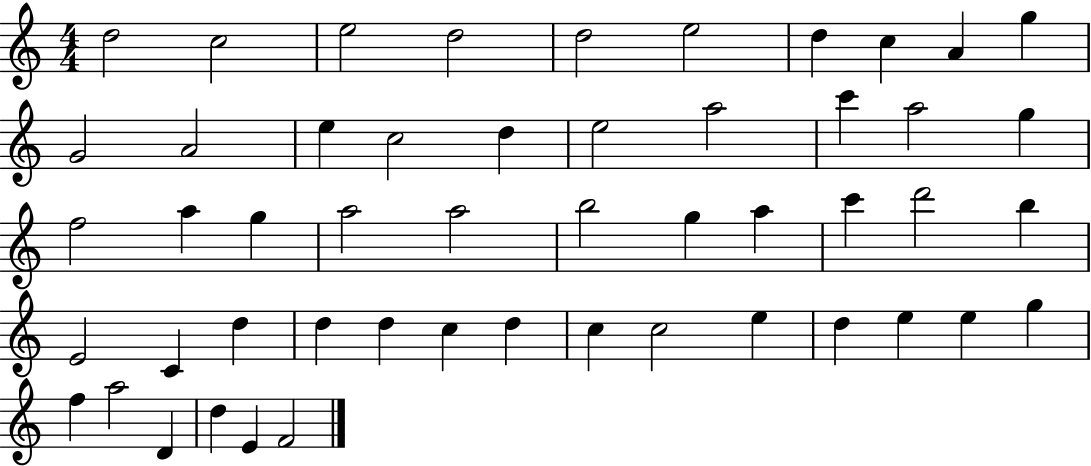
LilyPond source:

{
  \clef treble
  \numericTimeSignature
  \time 4/4
  \key c \major
  d''2 c''2 | e''2 d''2 | d''2 e''2 | d''4 c''4 a'4 g''4 | \break g'2 a'2 | e''4 c''2 d''4 | e''2 a''2 | c'''4 a''2 g''4 | \break f''2 a''4 g''4 | a''2 a''2 | b''2 g''4 a''4 | c'''4 d'''2 b''4 | \break e'2 c'4 d''4 | d''4 d''4 c''4 d''4 | c''4 c''2 e''4 | d''4 e''4 e''4 g''4 | \break f''4 a''2 d'4 | d''4 e'4 f'2 | \bar "|."
}